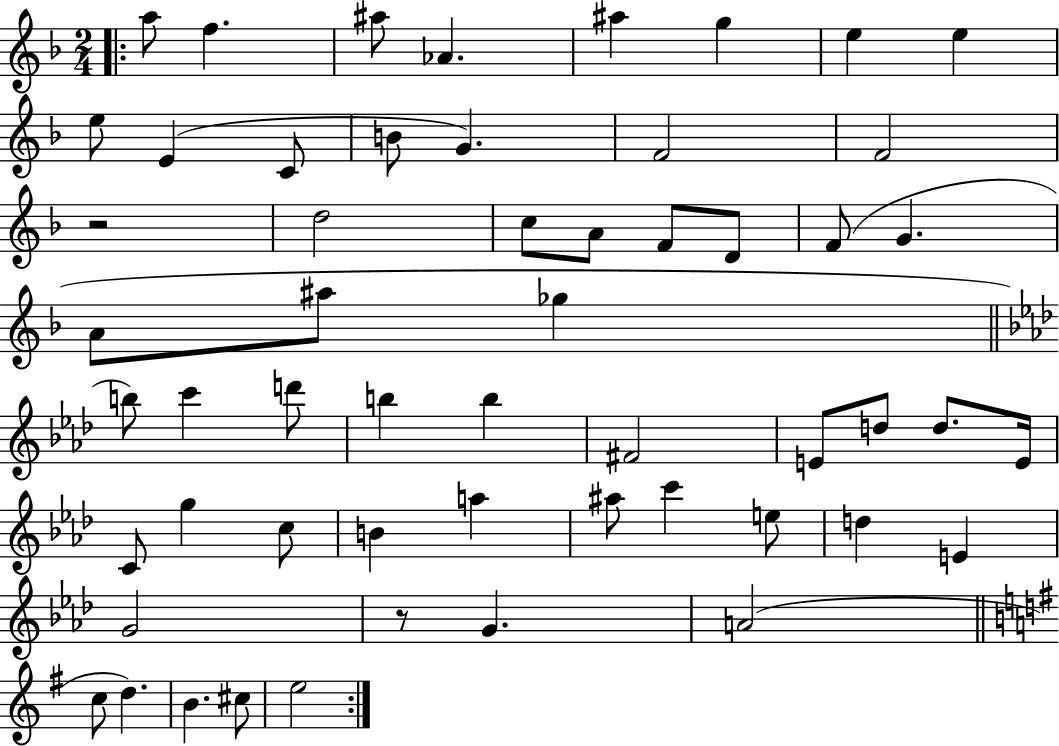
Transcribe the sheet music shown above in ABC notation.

X:1
T:
M:2/4
L:1/8
K:F
|: a f3 | ^a _A3 | ^a2 g2 | e2 e2 |
e (E2 C | =B G3) | F4 | F4 |
z4 | d4 | c A F D | (F G3 |
A ^a _g2 ||
K:Ab
=b) c'2 =d' | =b2 =b2 | ^F4 | =E =d =d3/2 =E/2 |
C g2 c | =B2 =a2 | ^a c'2 =e | =d2 =E2 |
G4 | z G3 | (=A4 ||
K:G
c d3) | B3 ^c | e4 :|